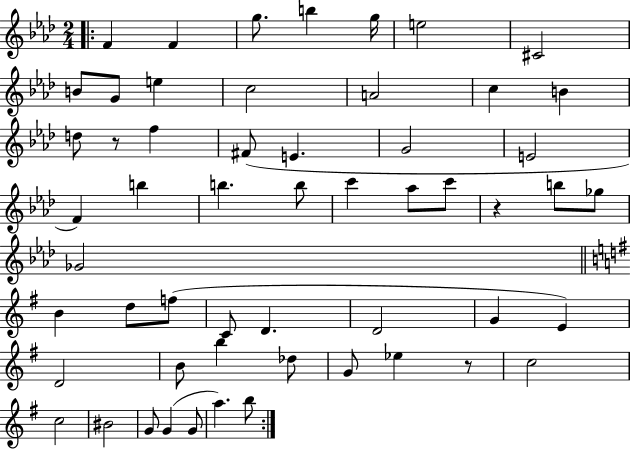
{
  \clef treble
  \numericTimeSignature
  \time 2/4
  \key aes \major
  \repeat volta 2 { \bar ".|:" f'4 f'4 | g''8. b''4 g''16 | e''2 | cis'2 | \break b'8 g'8 e''4 | c''2 | a'2 | c''4 b'4 | \break d''8 r8 f''4 | fis'8( e'4. | g'2 | e'2 | \break f'4) b''4 | b''4. b''8 | c'''4 aes''8 c'''8 | r4 b''8 ges''8 | \break ges'2 | \bar "||" \break \key g \major b'4 d''8 f''8( | c'8 d'4. | d'2 | g'4 e'4) | \break d'2 | b'8 b''4 des''8 | g'8 ees''4 r8 | c''2 | \break c''2 | bis'2 | g'8 g'4( g'8 | a''4.) b''8 | \break }
}